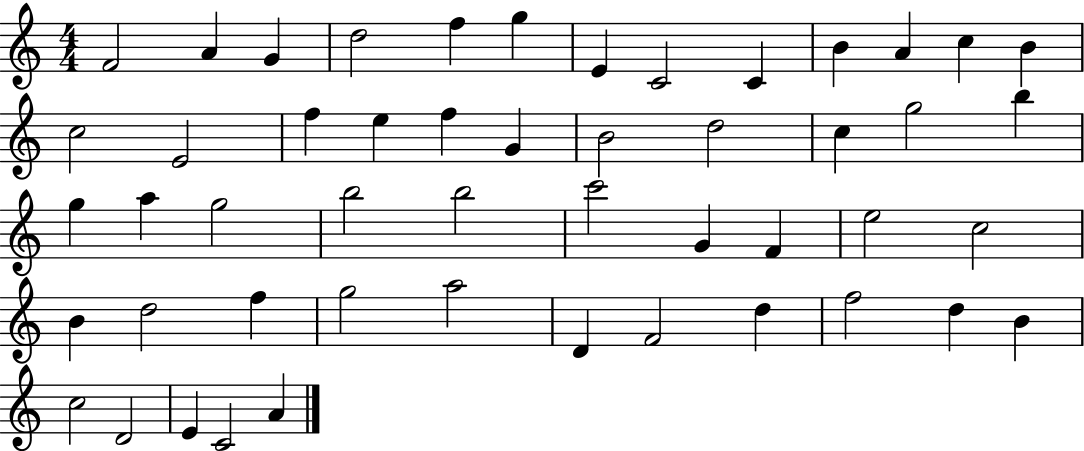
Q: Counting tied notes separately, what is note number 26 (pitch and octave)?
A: A5